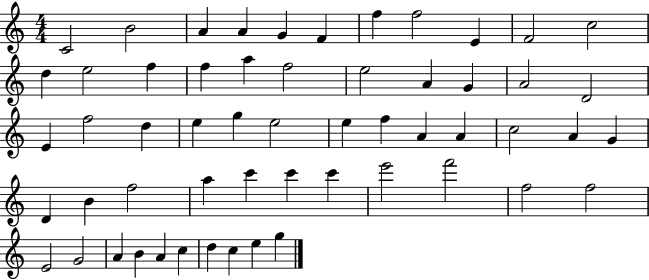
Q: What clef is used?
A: treble